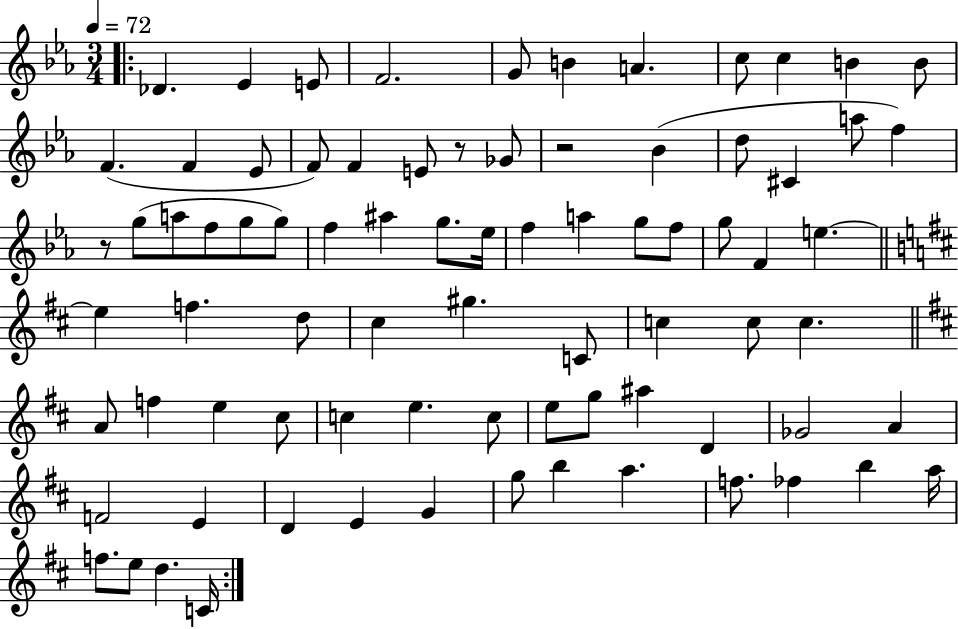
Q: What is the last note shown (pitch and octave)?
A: C4